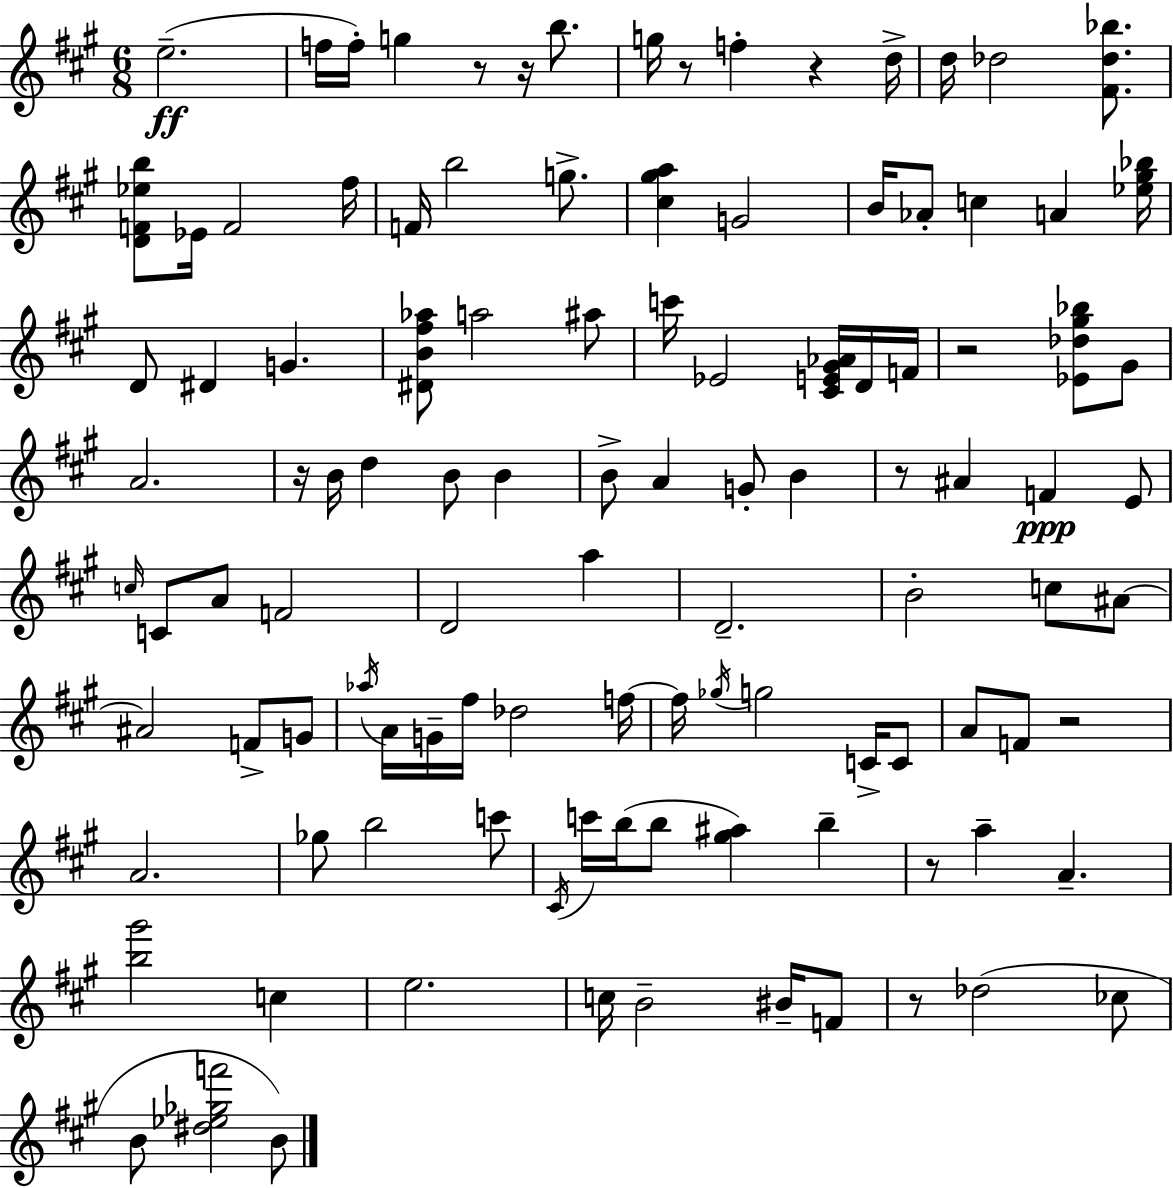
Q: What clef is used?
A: treble